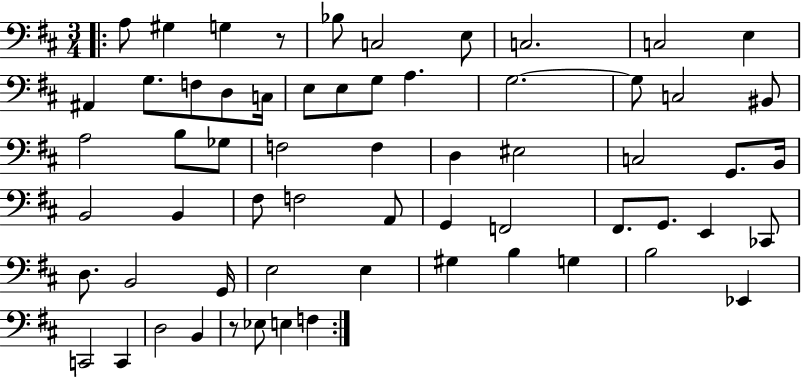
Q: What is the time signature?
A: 3/4